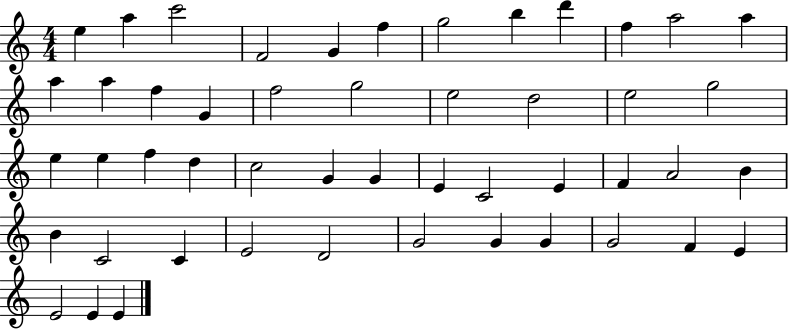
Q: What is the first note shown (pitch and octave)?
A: E5